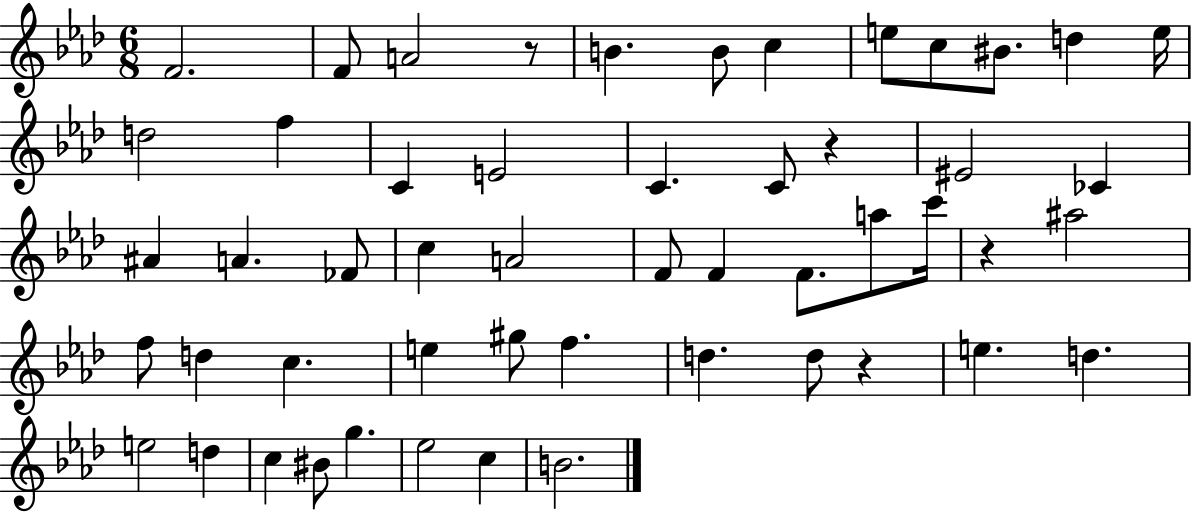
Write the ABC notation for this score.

X:1
T:
M:6/8
L:1/8
K:Ab
F6 | F =A4 z | =B3 =B c2 | =e c ^B3/2 =d2 =e/2 |
=d4 f2 | C2 =E4 | C3 C z2 | ^E4 _C2 |
^A2 =A3 _F | c2 =A4 | F F2 F3/2 =a c'/2 | z2 ^a4 |
f =d2 c3 | =e2 ^g f3 | =d3 =d z2 | =e3 =d3 |
=e4 =d2 | c2 ^B g3 | e4 c2 | =B6 |]